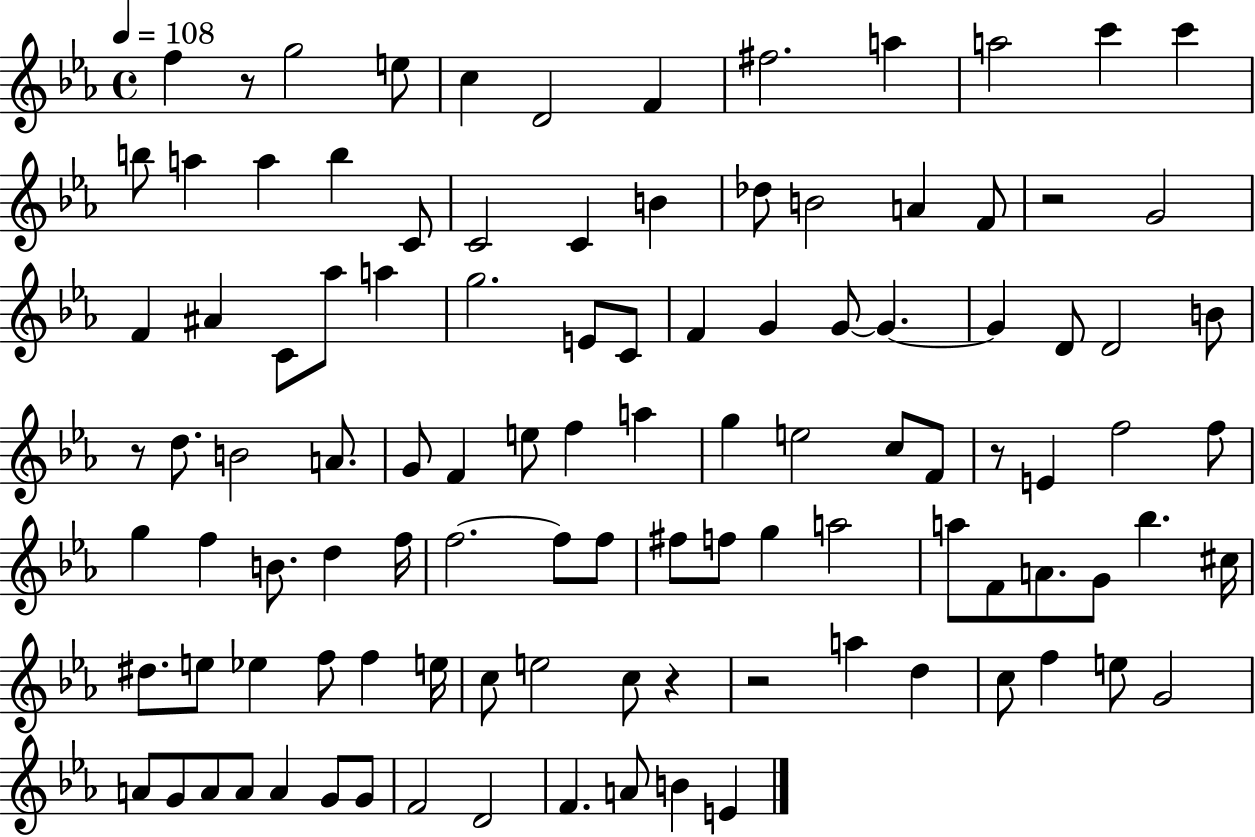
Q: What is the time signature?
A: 4/4